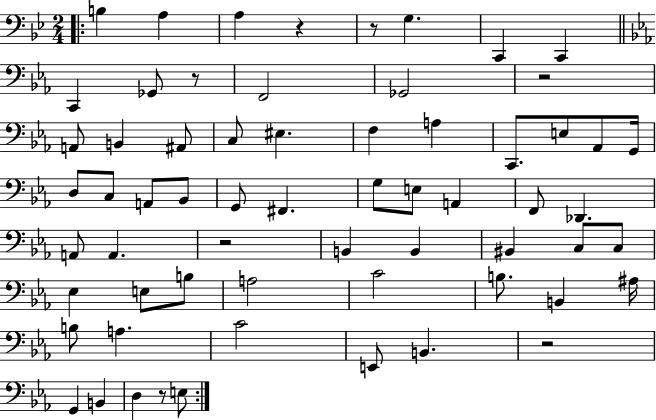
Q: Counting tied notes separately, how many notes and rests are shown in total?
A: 63